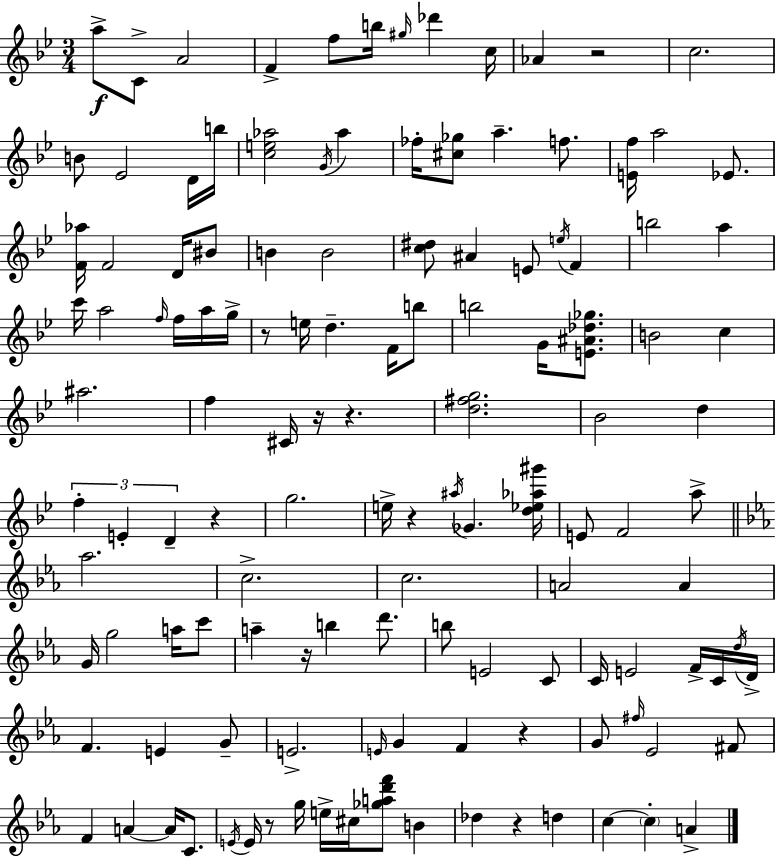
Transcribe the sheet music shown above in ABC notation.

X:1
T:
M:3/4
L:1/8
K:Bb
!f!!accent!a !accent!C A4 | !accent!F2 f =b/2 {^g/2} _d'2 c/2 | _A2 z4 | c6 |
=B E4 D/2 =b/2 | [c=e_a]4 {/G/2} _a2 | ._f/2 [^c_g] !tenuto!a3 =f3/2 | [=Ef]/2 a4 _E3/2 |
[F_a]/2 F4 D/2 ^B | =B2 =B4 | [c^d] ^A2 =E {/=e/2} F2 | =b4 a2 |
c'/2 a4 {f/2} f/2 a/2 !accent!g/2 | z =e/2 !tenuto!d3 F/2 =b | =b4 G/2 [=E^A_d_g]3/2 | =B4 c2 |
^a6 | f2 ^C/2 z/2 z3 | [d^fg]6 | B4 d2 |
(3.f2 .=E2 !tenuto!D2 z2 | g6 | !accent!=e/2 z2 {/^a/2} _G3 [d_e_a^g']/2 | =E F4 !accent!a ||
K:Cm
a6 | !accent!c6 | c6 | =A4 =A2 |
G/2 g4 =a/2 c' | !tenuto!=a2 z/2 =b2 d'3/2 | =b =E4 C | C/2 =E4 !accent!F/2 C/2 {/d/2} !accent!D/2 |
F3 =E2 !tenuto!G | !accent!=E6 | {=E/2} G2 F2 z2 | G {^f/2} E4 ^F |
F2 =A2- =A/2 C3/2 | {/=E/2} =E/2 z g/2 !accent!=e/2 ^c/2 [_g=ad'f'] =B2 | _d2 z2 =d2 | c2- .c2 !accent!=A2 |]